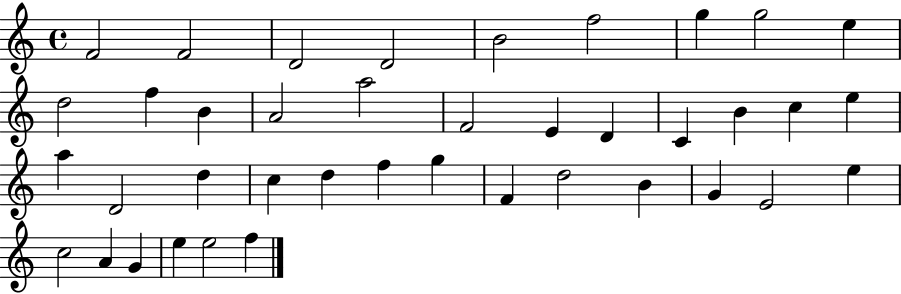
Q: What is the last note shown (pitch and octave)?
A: F5